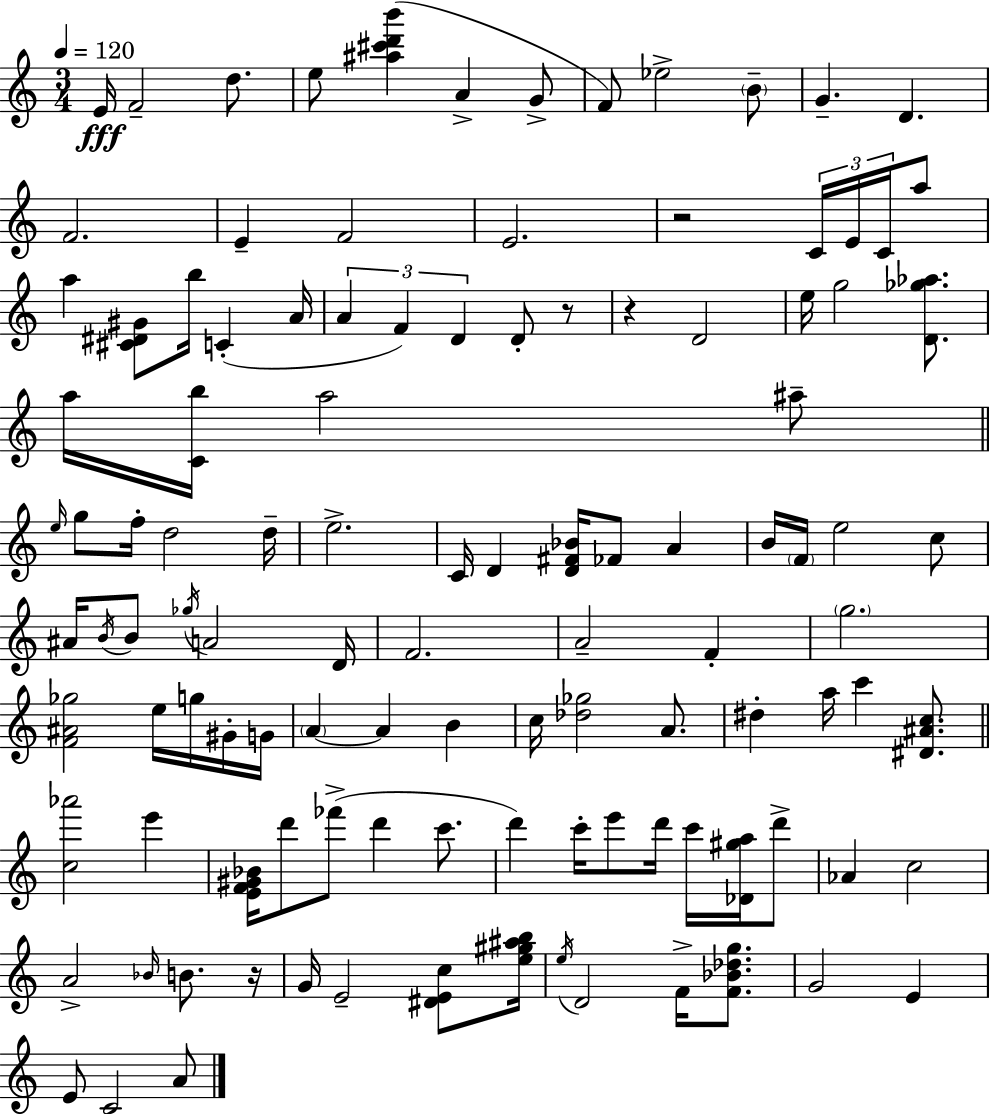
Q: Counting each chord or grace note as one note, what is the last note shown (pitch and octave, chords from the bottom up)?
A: A4